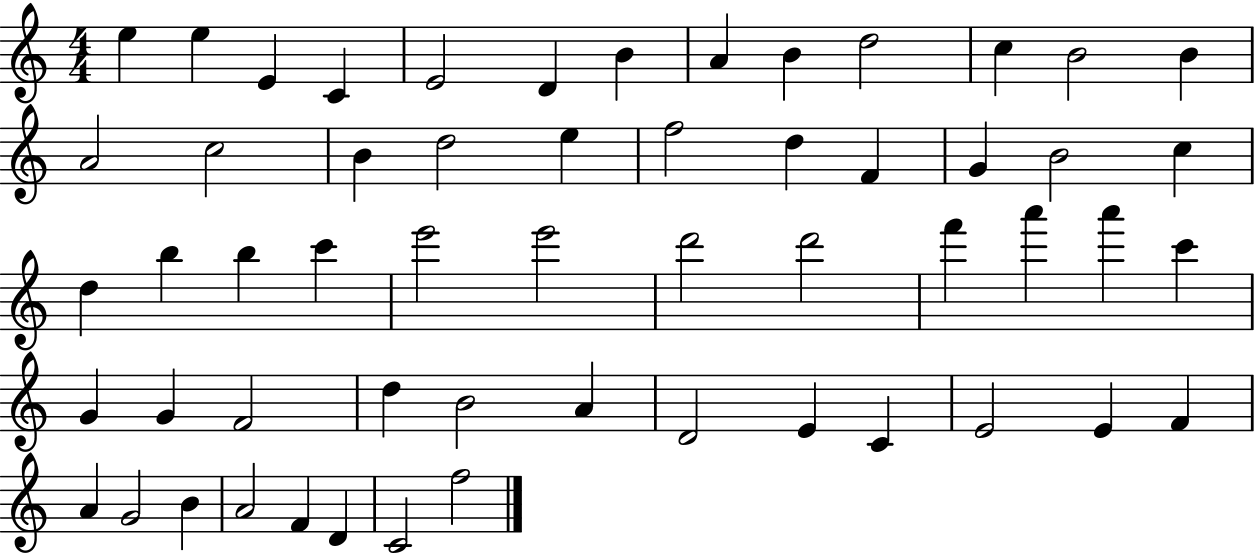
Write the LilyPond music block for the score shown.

{
  \clef treble
  \numericTimeSignature
  \time 4/4
  \key c \major
  e''4 e''4 e'4 c'4 | e'2 d'4 b'4 | a'4 b'4 d''2 | c''4 b'2 b'4 | \break a'2 c''2 | b'4 d''2 e''4 | f''2 d''4 f'4 | g'4 b'2 c''4 | \break d''4 b''4 b''4 c'''4 | e'''2 e'''2 | d'''2 d'''2 | f'''4 a'''4 a'''4 c'''4 | \break g'4 g'4 f'2 | d''4 b'2 a'4 | d'2 e'4 c'4 | e'2 e'4 f'4 | \break a'4 g'2 b'4 | a'2 f'4 d'4 | c'2 f''2 | \bar "|."
}